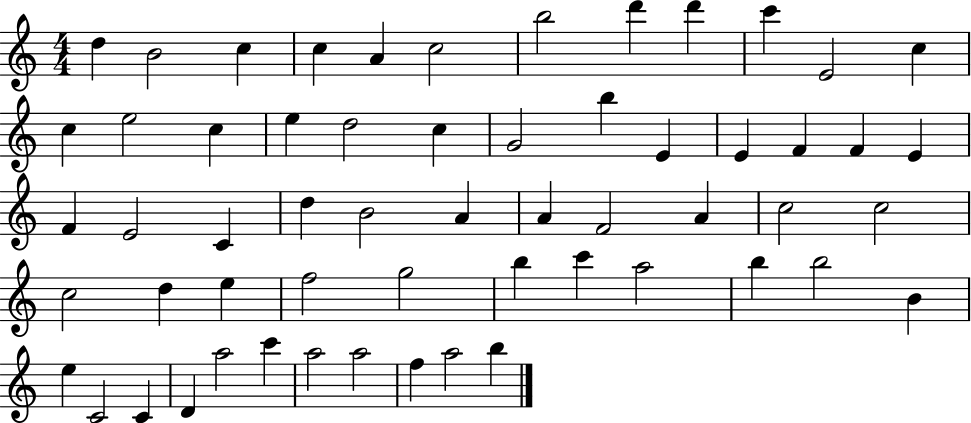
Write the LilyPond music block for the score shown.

{
  \clef treble
  \numericTimeSignature
  \time 4/4
  \key c \major
  d''4 b'2 c''4 | c''4 a'4 c''2 | b''2 d'''4 d'''4 | c'''4 e'2 c''4 | \break c''4 e''2 c''4 | e''4 d''2 c''4 | g'2 b''4 e'4 | e'4 f'4 f'4 e'4 | \break f'4 e'2 c'4 | d''4 b'2 a'4 | a'4 f'2 a'4 | c''2 c''2 | \break c''2 d''4 e''4 | f''2 g''2 | b''4 c'''4 a''2 | b''4 b''2 b'4 | \break e''4 c'2 c'4 | d'4 a''2 c'''4 | a''2 a''2 | f''4 a''2 b''4 | \break \bar "|."
}